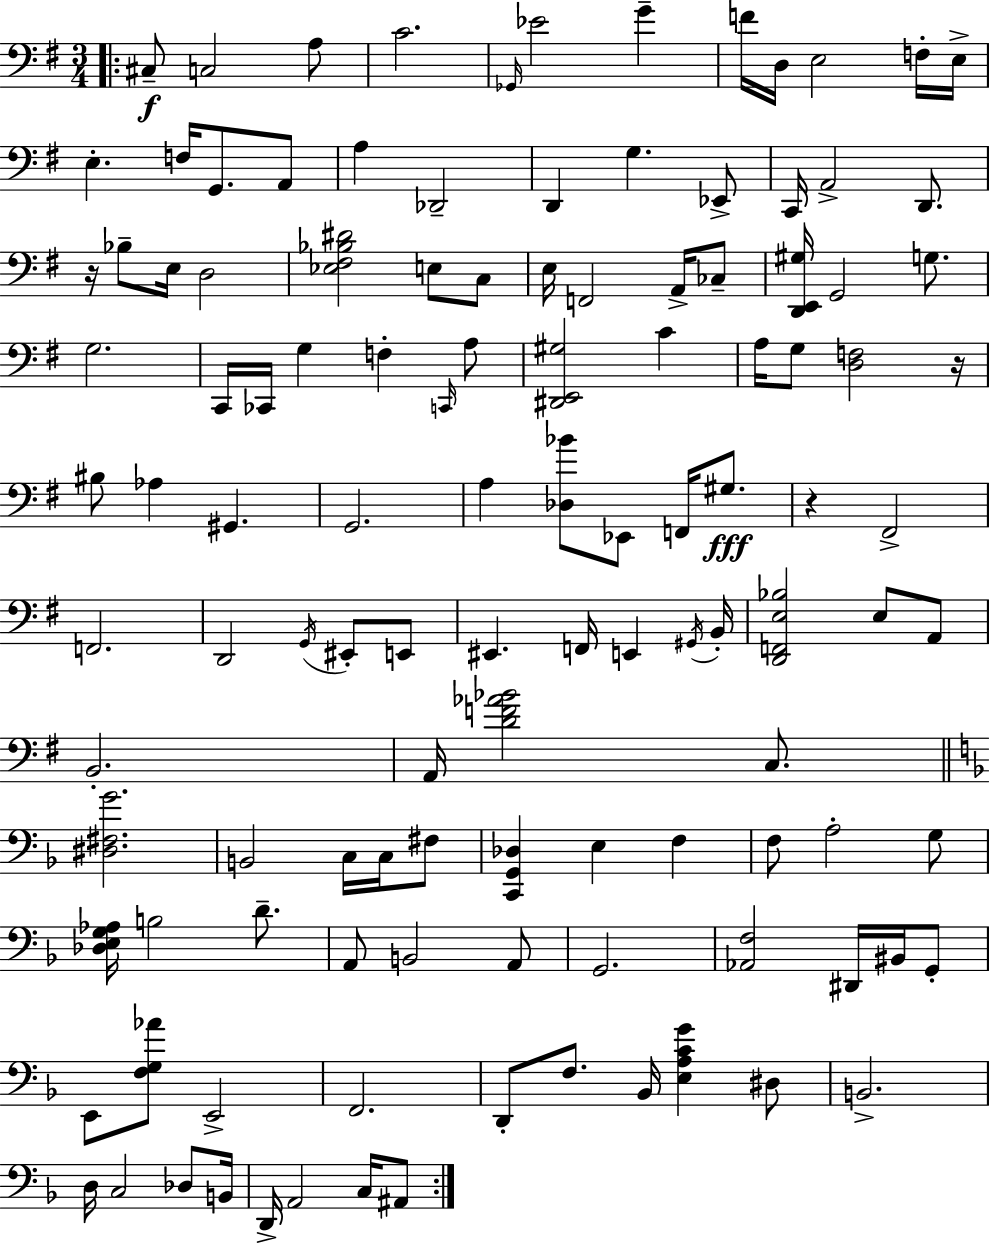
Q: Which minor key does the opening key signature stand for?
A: E minor